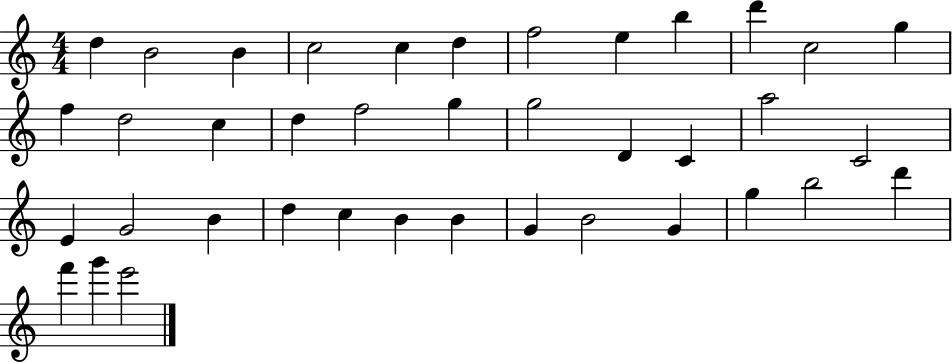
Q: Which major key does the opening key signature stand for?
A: C major